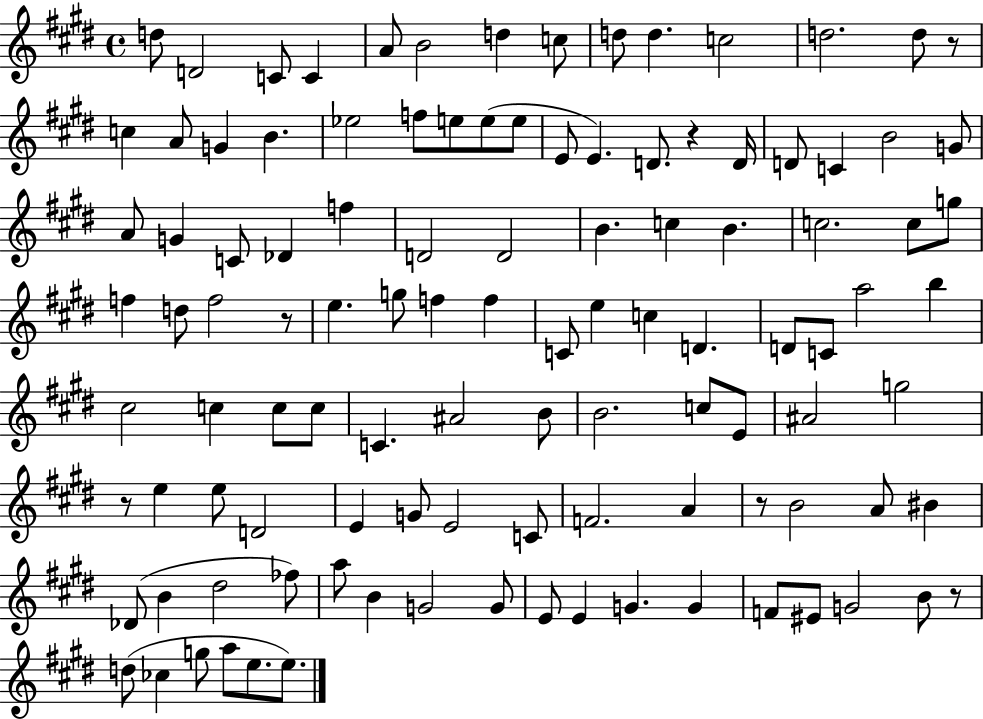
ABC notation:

X:1
T:
M:C
L:1/8
K:E
=d =D4 =C =C2 | A B4 =d2 =c | =d =d3 =c4 | =d6 =d z |
=c2 A =G2 B3 | _e4 =f =e (=e =e | E E3) =D3/2 z2 =D/2 | =D =C2 B4 =G |
A =G2 =C _D2 =f2 | =D4 =D4 | B3 =c2 B3 | =c6 =c =g |
=f2 =d =f4 z | e3 =g =f2 =f2 | =C e2 =c2 =D3 | =D =C a4 b2 |
c4 =c2 =c =c | =C3 ^A4 B | B6 =c E | ^A4 =g4 |
z e2 e =D4 | E2 =G E4 =C | =F6 A2 | z B4 A ^B2 |
(_D B2 ^d4 _f) | a B2 =G4 =G | E E2 =G3 =G2 | =F ^E =G4 B z |
(=d _c2 =g a e3/2 e3/2) |]